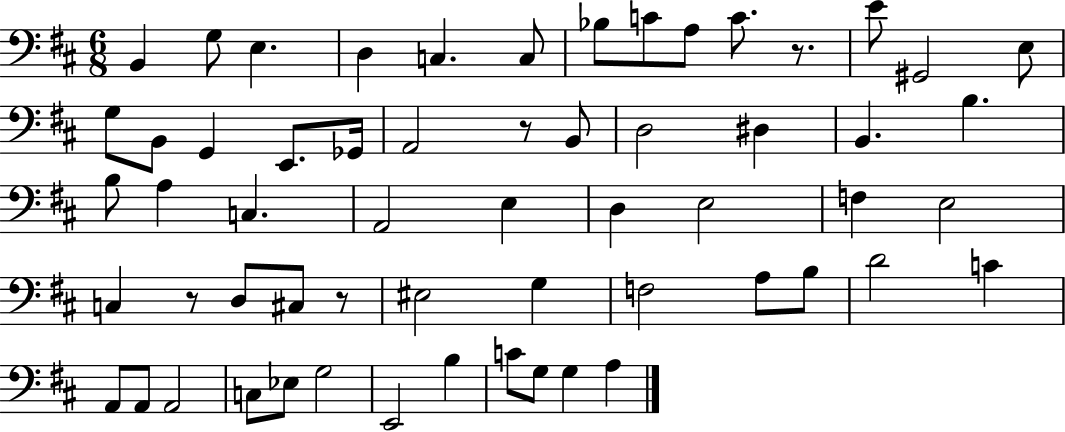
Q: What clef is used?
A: bass